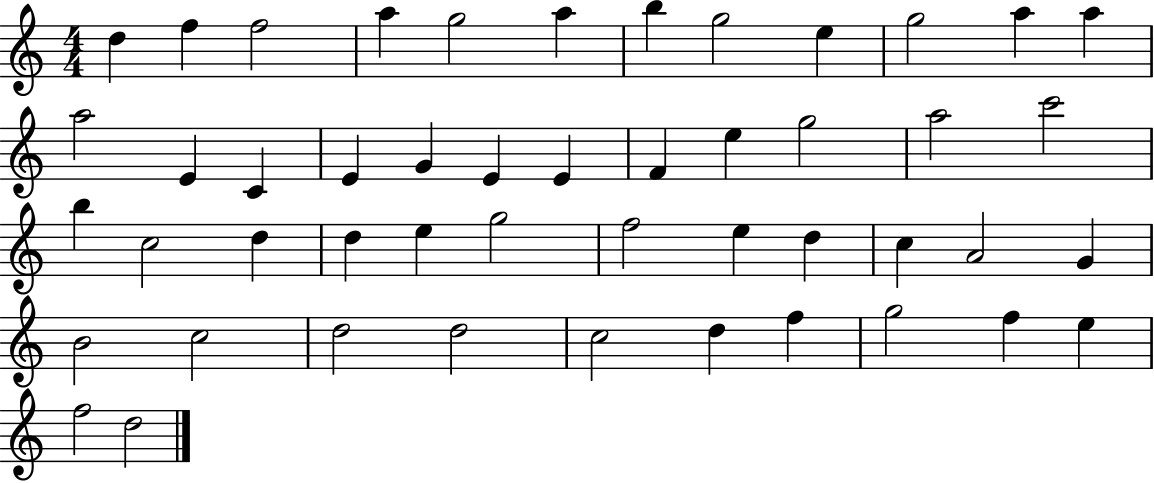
D5/q F5/q F5/h A5/q G5/h A5/q B5/q G5/h E5/q G5/h A5/q A5/q A5/h E4/q C4/q E4/q G4/q E4/q E4/q F4/q E5/q G5/h A5/h C6/h B5/q C5/h D5/q D5/q E5/q G5/h F5/h E5/q D5/q C5/q A4/h G4/q B4/h C5/h D5/h D5/h C5/h D5/q F5/q G5/h F5/q E5/q F5/h D5/h